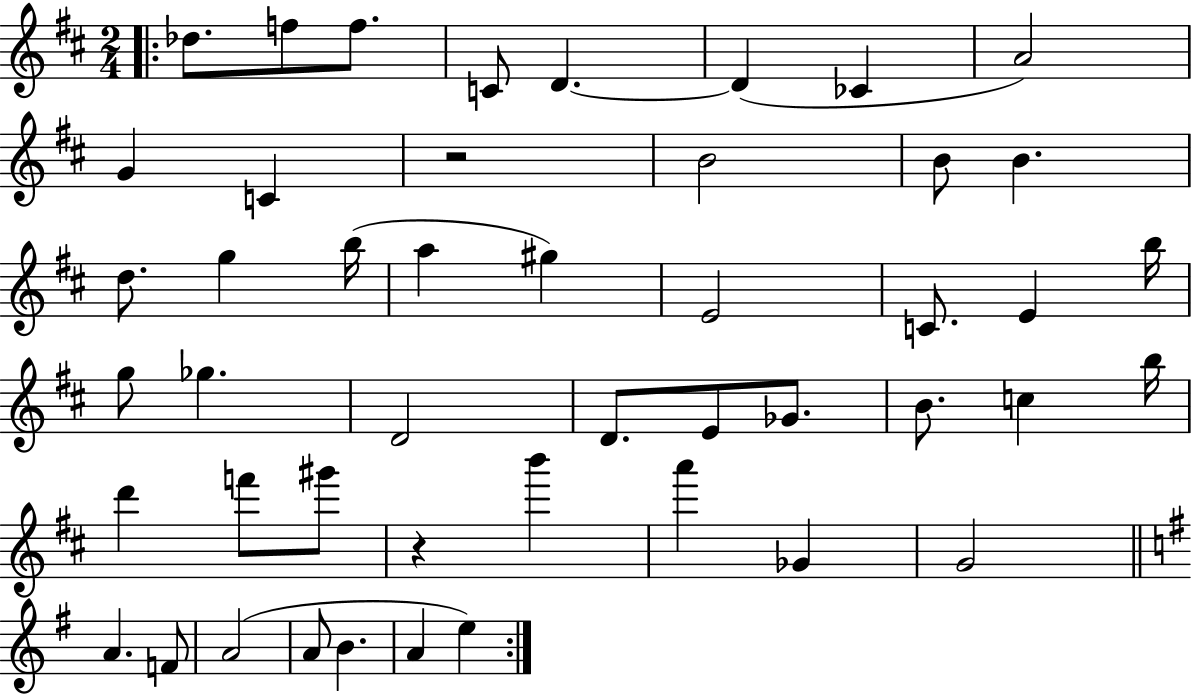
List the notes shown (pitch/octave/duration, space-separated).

Db5/e. F5/e F5/e. C4/e D4/q. D4/q Cb4/q A4/h G4/q C4/q R/h B4/h B4/e B4/q. D5/e. G5/q B5/s A5/q G#5/q E4/h C4/e. E4/q B5/s G5/e Gb5/q. D4/h D4/e. E4/e Gb4/e. B4/e. C5/q B5/s D6/q F6/e G#6/e R/q B6/q A6/q Gb4/q G4/h A4/q. F4/e A4/h A4/e B4/q. A4/q E5/q